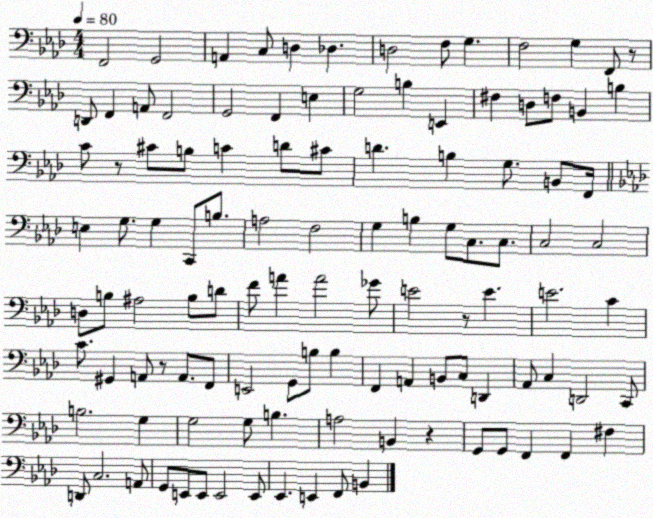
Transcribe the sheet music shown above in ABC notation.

X:1
T:
M:4/4
L:1/8
Q:1/4=80
K:Ab clef=bass
F,,4 G,,4 | =A,,2 C, =D,2 _D,3 | =D,4 F, G,3 | F,4 G,2 F,, z |
=D,, F,,2 =A,, F,,4 | G,,4 F,,2 =E,2 | G,4 =B,2 =E,,2 | ^F,2 =D, =F, =B,,2 =B,2 |
C z ^C =B, =C2 =D ^C | =D3 =B,2 G,3/2 =B,, F,,/2 ||
K:Ab clef=bass
=E,2 G,3/2 G,2 C,, =B,3/2 | =A,4 F,4 | G,2 =B,2 G, C,3/2 C,3/2 | C,4 C,4 |
=D, =B, ^A,4 =B, =D | F =A2 =A4 _G | =E4 z =E3 | =E6 C2 |
C3/2 ^G,,2 =A,, z =A,,3/2 F,, | =E,,4 G,, =B, =B,2 | F,,2 =A,,2 =B,, C, =D,,2 | A,, C,2 =D,,4 C,, |
=B,6 G,2 | G,4 G, =B,3 | =A,4 =B,,2 z2 | G,, G,, F,,2 F,,2 ^F,2 |
=D,, C,6 =A,, | G,, =E,, =E,, =E,,4 =E,, | E,,3 =E,,2 F,, =B,,2 |]